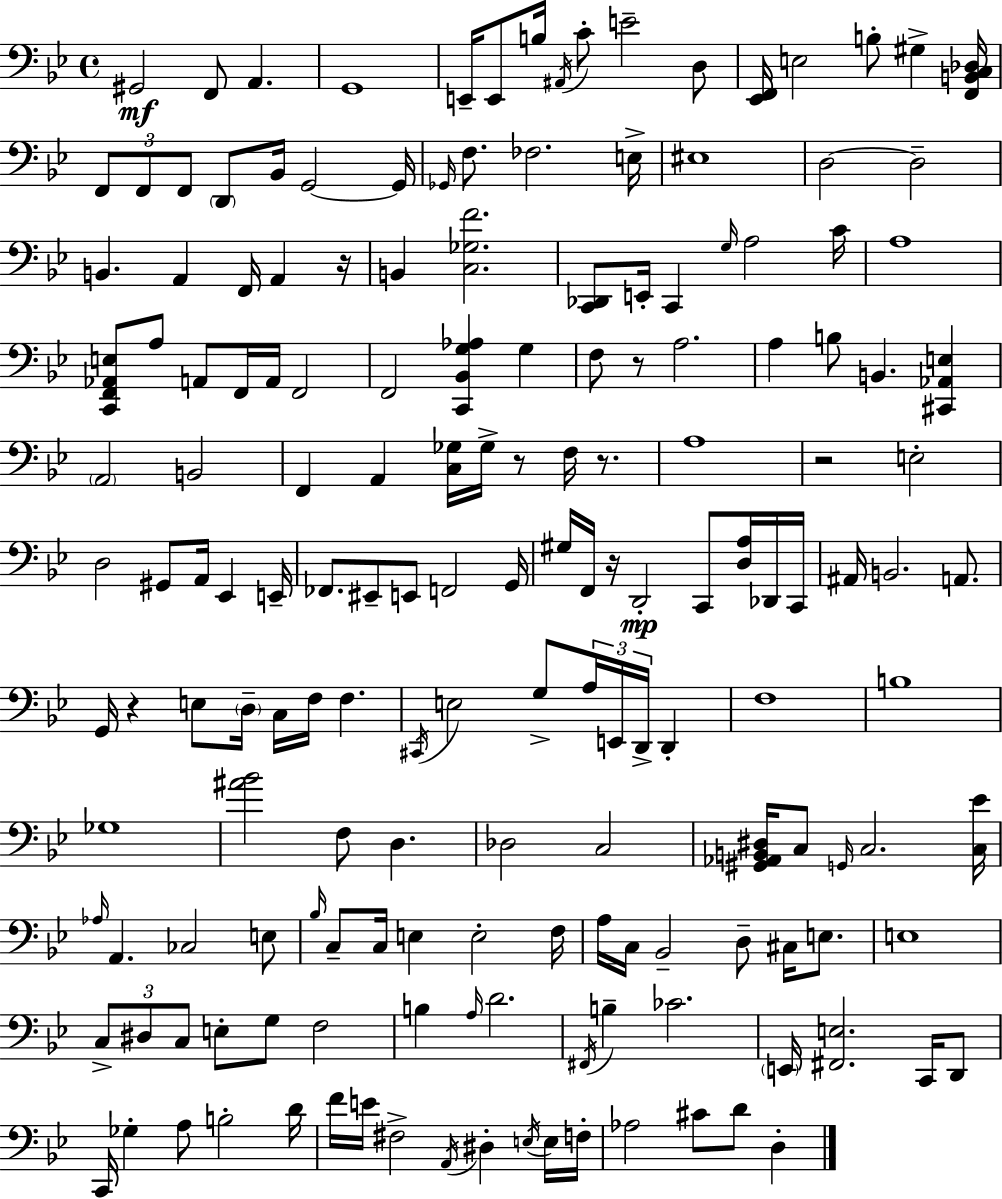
G#2/h F2/e A2/q. G2/w E2/s E2/e B3/s {A#2/s} C4/e E4/h D3/e [Eb2,F2]/s E3/h B3/e G#3/q [F2,B2,C3,Db3]/s 3(F2/e F2/e F2/e) D2/e Bb2/s G2/h G2/s {Gb2/s} F3/e. Fb3/h. E3/s E#3/w D3/h D3/h B2/q. A2/q F2/s A2/q R/s B2/q [C3,Gb3,F4]/h. [C2,Db2]/e E2/s C2/q {G3/s} A3/h C4/s A3/w [C2,F2,Ab2,E3]/e A3/e A2/e F2/s A2/s F2/h F2/h [C2,Bb2,G3,Ab3]/q G3/q F3/e R/e A3/h. A3/q B3/e B2/q. [C#2,Ab2,E3]/q A2/h B2/h F2/q A2/q [C3,Gb3]/s Gb3/s R/e F3/s R/e. A3/w R/h E3/h D3/h G#2/e A2/s Eb2/q E2/s Fb2/e. E#2/e E2/e F2/h G2/s G#3/s F2/s R/s D2/h C2/e [D3,A3]/s Db2/s C2/s A#2/s B2/h. A2/e. G2/s R/q E3/e D3/s C3/s F3/s F3/q. {C#2/s} E3/h G3/e 3(A3/s E2/s D2/s) D2/q F3/w B3/w Gb3/w [A#4,Bb4]/h F3/e D3/q. Db3/h C3/h [G#2,Ab2,B2,D#3]/s C3/e {G2/s} C3/h. [C3,Eb4]/s {Ab3/s} A2/q. Cb3/h E3/e {Bb3/s} C3/e C3/s E3/q E3/h F3/s A3/s C3/s Bb2/h D3/e C#3/s E3/e. E3/w 3(C3/e D#3/e C3/e) E3/e G3/e F3/h B3/q {A3/s} D4/h. {F#2/s} B3/q Cb4/h. E2/s [F#2,E3]/h. C2/s D2/e C2/s Gb3/q A3/e B3/h D4/s F4/s E4/s F#3/h {A2/s} D#3/q {E3/s} E3/s F3/s Ab3/h C#4/e D4/e D3/q